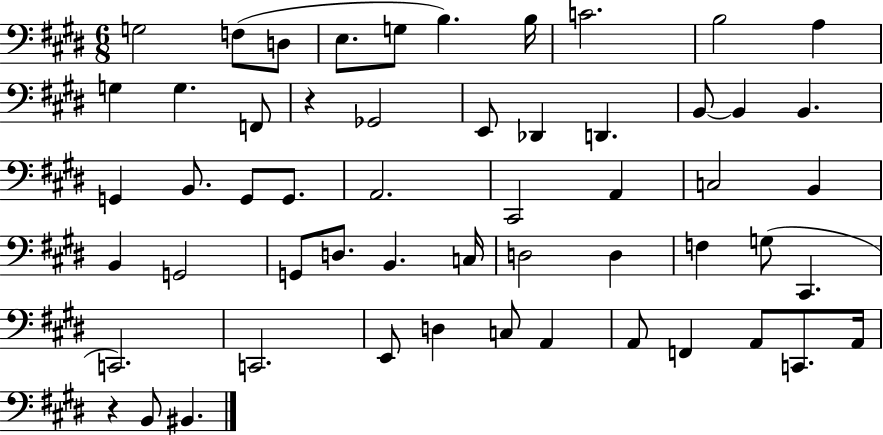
{
  \clef bass
  \numericTimeSignature
  \time 6/8
  \key e \major
  g2 f8( d8 | e8. g8 b4.) b16 | c'2. | b2 a4 | \break g4 g4. f,8 | r4 ges,2 | e,8 des,4 d,4. | b,8~ b,4 b,4. | \break g,4 b,8. g,8 g,8. | a,2. | cis,2 a,4 | c2 b,4 | \break b,4 g,2 | g,8 d8. b,4. c16 | d2 d4 | f4 g8( cis,4. | \break c,2.) | c,2. | e,8 d4 c8 a,4 | a,8 f,4 a,8 c,8. a,16 | \break r4 b,8 bis,4. | \bar "|."
}